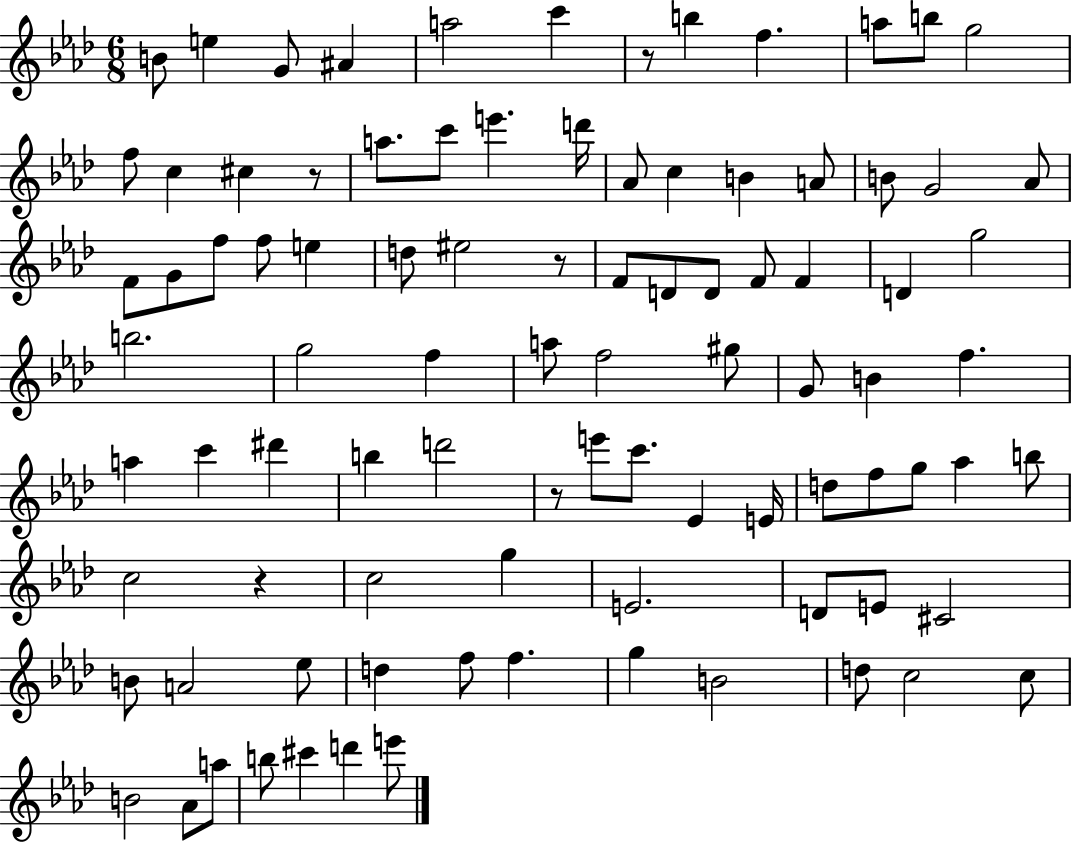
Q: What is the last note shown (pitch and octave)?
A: E6